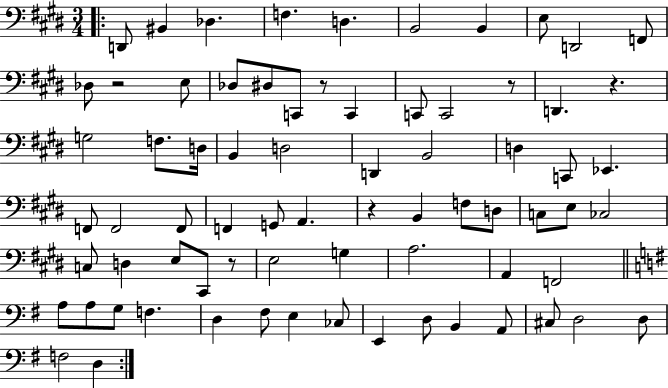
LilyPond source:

{
  \clef bass
  \numericTimeSignature
  \time 3/4
  \key e \major
  \repeat volta 2 { \bar ".|:" d,8 bis,4 des4. | f4. d4. | b,2 b,4 | e8 d,2 f,8 | \break des8 r2 e8 | des8 dis8 c,8 r8 c,4 | c,8 c,2 r8 | d,4. r4. | \break g2 f8. d16 | b,4 d2 | d,4 b,2 | d4 c,8 ees,4. | \break f,8 f,2 f,8 | f,4 g,8 a,4. | r4 b,4 f8 d8 | c8 e8 ces2 | \break c8 d4 e8 cis,8 r8 | e2 g4 | a2. | a,4 f,2 | \break \bar "||" \break \key e \minor a8 a8 g8 f4. | d4 fis8 e4 ces8 | e,4 d8 b,4 a,8 | cis8 d2 d8 | \break f2 d4 | }
}